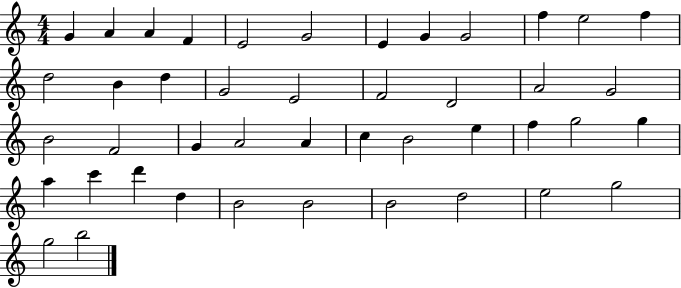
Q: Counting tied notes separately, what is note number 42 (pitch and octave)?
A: G5